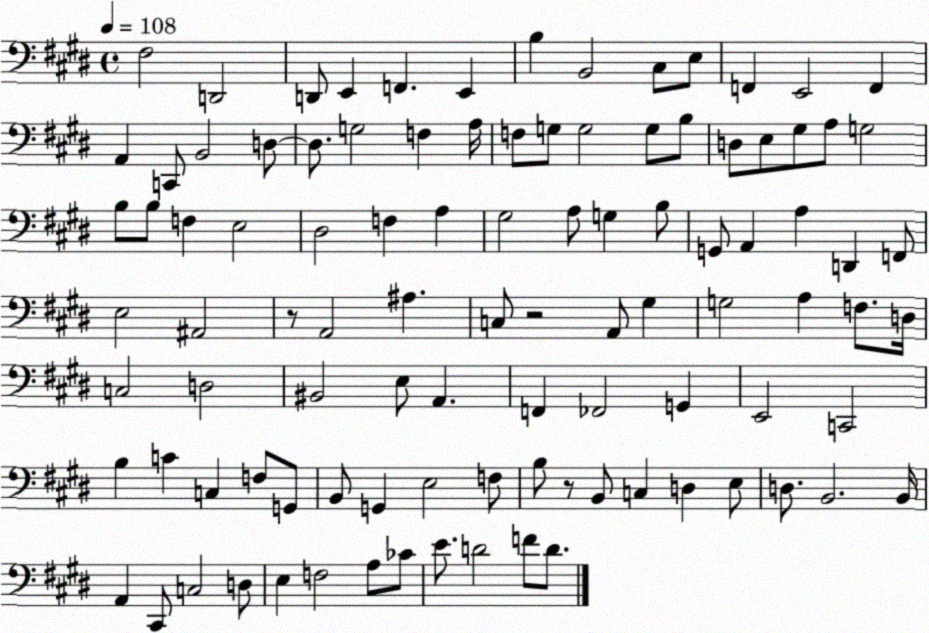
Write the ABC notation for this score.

X:1
T:
M:C
L:1/8
Q:1/4=108
K:E clef=bass
F,4 =D,,4 | =D,, E,,2 =F,,3 E,,2 | B,2 B,,4 C, E, | =F,,2 E,,4 =F,,2 |
A,,2 =C,, B,,4 =D,- | =D,3/2 =G,4 =F,2 A,/2 | =F, =G, =G,4 =G, B, | =D, E, G, A, =G,4 |
B, B, =F,2 E,4 | D,4 =F,2 A,2 | G,4 A, =G,2 B, | =G,, A,,2 A,2 =D,,2 =F,, |
E,4 ^A,,4 | z A,,4 ^A,3 | =C, z4 A,, G,2 | =G,4 A,2 =F,3/2 =D,/2 |
=C,4 =D,4 | ^B,,4 E, A,,3 | =F,,2 _F,,4 =G,,2 | E,,4 =C,,4 |
B,2 =C2 =C,2 =F, =G,, | B,, =G,,2 E,4 =F, | B, z B,, =C,2 =D,2 E, | =D,3/2 B,,6 B,,/2 |
A,,2 C,, =C,4 =D, | E,2 =F,4 A, _C | E3/2 =D4 =F =D3/2 |]